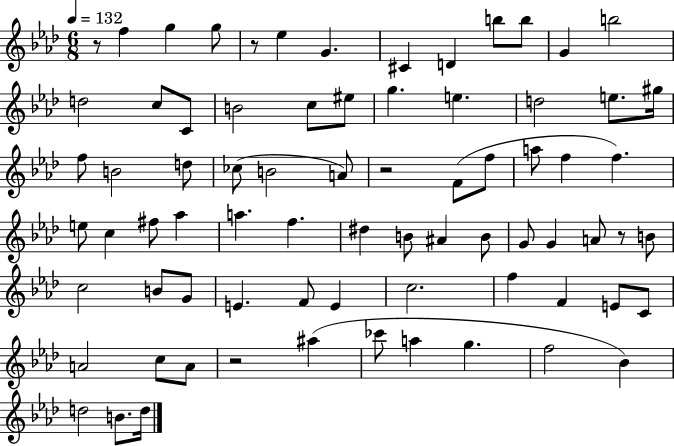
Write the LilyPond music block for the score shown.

{
  \clef treble
  \numericTimeSignature
  \time 6/8
  \key aes \major
  \tempo 4 = 132
  r8 f''4 g''4 g''8 | r8 ees''4 g'4. | cis'4 d'4 b''8 b''8 | g'4 b''2 | \break d''2 c''8 c'8 | b'2 c''8 eis''8 | g''4. e''4. | d''2 e''8. gis''16 | \break f''8 b'2 d''8 | ces''8( b'2 a'8) | r2 f'8( f''8 | a''8 f''4 f''4.) | \break e''8 c''4 fis''8 aes''4 | a''4. f''4. | dis''4 b'8 ais'4 b'8 | g'8 g'4 a'8 r8 b'8 | \break c''2 b'8 g'8 | e'4. f'8 e'4 | c''2. | f''4 f'4 e'8 c'8 | \break a'2 c''8 a'8 | r2 ais''4( | ces'''8 a''4 g''4. | f''2 bes'4) | \break d''2 b'8. d''16 | \bar "|."
}